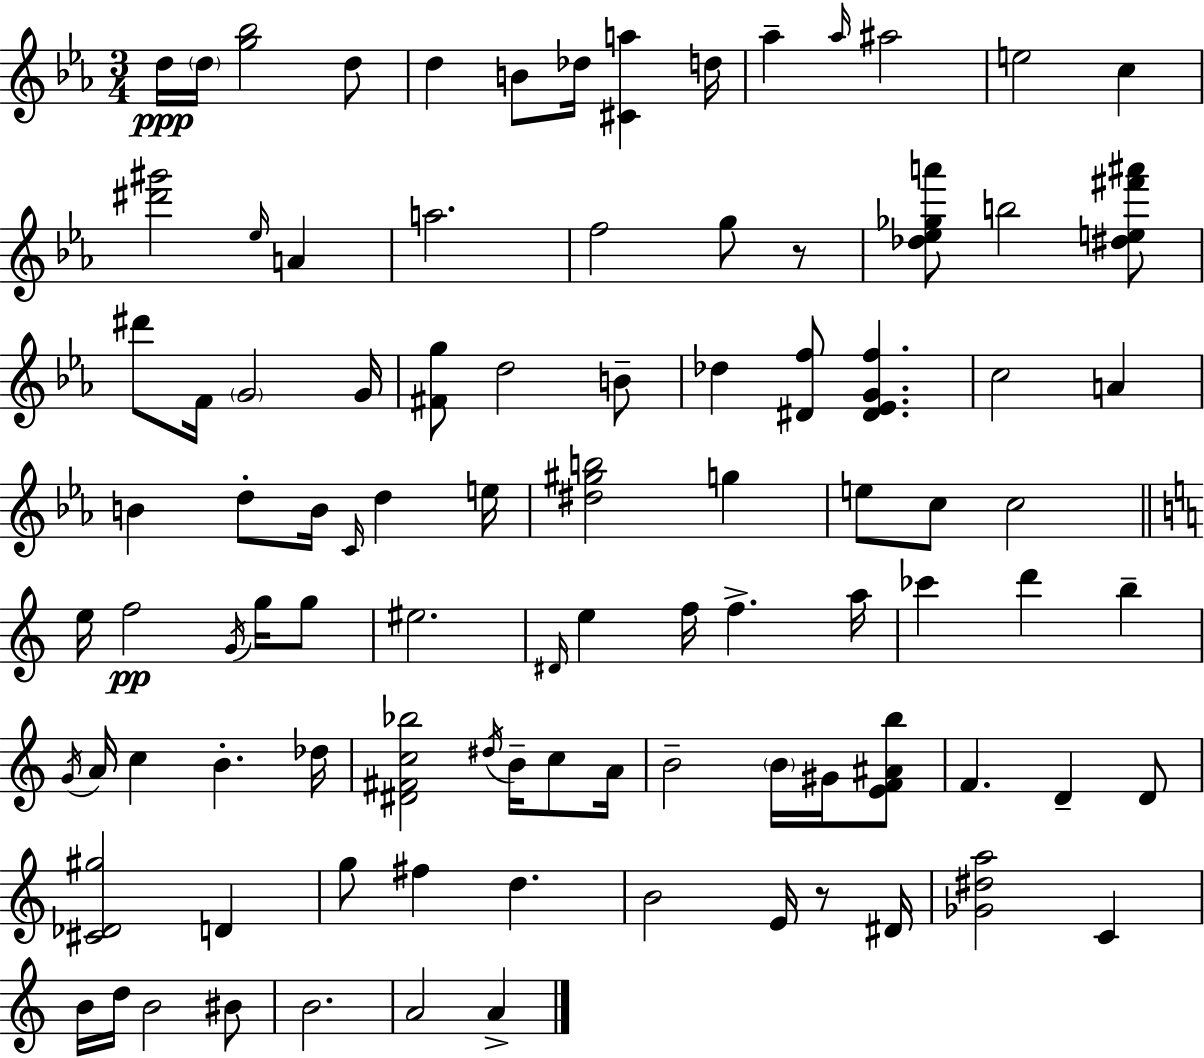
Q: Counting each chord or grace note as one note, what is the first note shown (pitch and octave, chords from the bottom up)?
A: D5